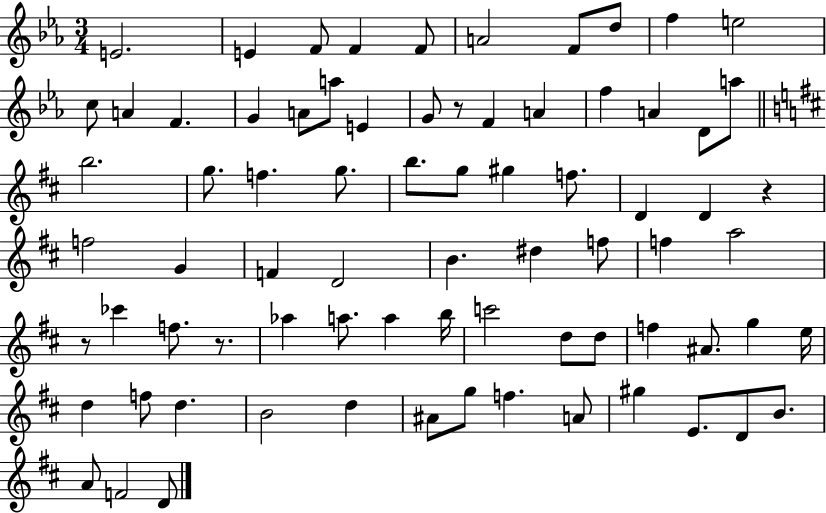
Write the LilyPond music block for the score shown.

{
  \clef treble
  \numericTimeSignature
  \time 3/4
  \key ees \major
  e'2. | e'4 f'8 f'4 f'8 | a'2 f'8 d''8 | f''4 e''2 | \break c''8 a'4 f'4. | g'4 a'8 a''8 e'4 | g'8 r8 f'4 a'4 | f''4 a'4 d'8 a''8 | \break \bar "||" \break \key d \major b''2. | g''8. f''4. g''8. | b''8. g''8 gis''4 f''8. | d'4 d'4 r4 | \break f''2 g'4 | f'4 d'2 | b'4. dis''4 f''8 | f''4 a''2 | \break r8 ces'''4 f''8. r8. | aes''4 a''8. a''4 b''16 | c'''2 d''8 d''8 | f''4 ais'8. g''4 e''16 | \break d''4 f''8 d''4. | b'2 d''4 | ais'8 g''8 f''4. a'8 | gis''4 e'8. d'8 b'8. | \break a'8 f'2 d'8 | \bar "|."
}